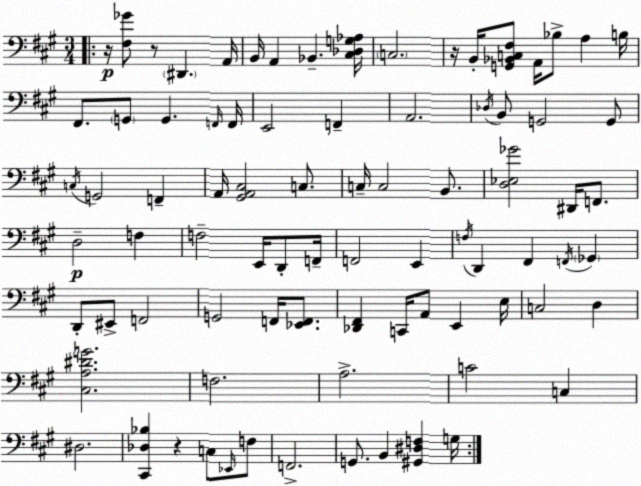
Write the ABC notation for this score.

X:1
T:
M:3/4
L:1/8
K:A clef=bass
|: !p!z/2 [F,_G] z ^D,,3 A,,/2 | B,,/2 A,,2 !tenuto!_B,,3 [C,_D,=G,_A,]/2 | =C,6 | z/2 .B,,/2 [=G,,_B,,=C,F,] A,,/2 !accent!_B, A,2 =B,/2 |
F,,3/2 =G,, =G,,3 {=F,,/2} =F,,/2 | E,,4 !tenuto!=F,,2 | A,,6 | {/_D,/2} B,, =G,,4 =G,, |
{/=C,/2} =G,,4 !tenuto!=F,,2 | A,,/2 [G,,A,,C,]4 =C,3/2 | !tenuto!=C,/2 =C,4 B,,3/2 | [D,_E,_G]4 ^D,,/2 =F,,3/2 |
!p!!tenuto!D,4 =F,2 | !tenuto!=F,4 E,,/2 .D,, !tenuto!=F,,/2 | =F,,4 E,,2 | {/=F,/2} D,,2 ^F,,2 {/=F,,/2} _G,,2 |
.D,, !accent!^E,, =F,,4 | =G,,4 =F,,/2 [_E,,=F,,]3/2 | [_D,,F,,]2 =C,,/2 A,, E,,2 E,/2 | =C,4 D,2 |
[C,A,^D=G]6 | =F,6 | !accent!A,6 | =C4 =C,2 |
^D,6 | [C,,_D,_B,]2 z2 =C, {_E,,/2} =F, | !accent!=F,,6 | =G,,3/2 B,,2 [^G,,^D,=F,]2 =G,/2 :|